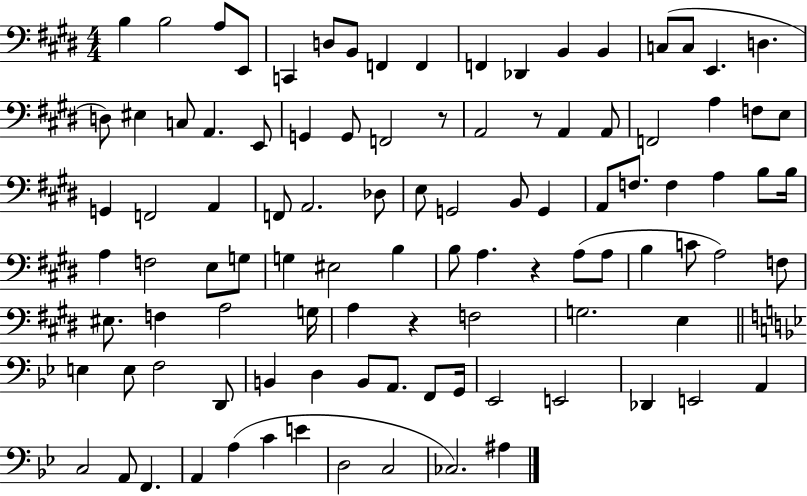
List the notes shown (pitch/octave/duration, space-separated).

B3/q B3/h A3/e E2/e C2/q D3/e B2/e F2/q F2/q F2/q Db2/q B2/q B2/q C3/e C3/e E2/q. D3/q. D3/e E#3/q C3/e A2/q. E2/e G2/q G2/e F2/h R/e A2/h R/e A2/q A2/e F2/h A3/q F3/e E3/e G2/q F2/h A2/q F2/e A2/h. Db3/e E3/e G2/h B2/e G2/q A2/e F3/e. F3/q A3/q B3/e B3/s A3/q F3/h E3/e G3/e G3/q E#3/h B3/q B3/e A3/q. R/q A3/e A3/e B3/q C4/e A3/h F3/e E#3/e. F3/q A3/h G3/s A3/q R/q F3/h G3/h. E3/q E3/q E3/e F3/h D2/e B2/q D3/q B2/e A2/e. F2/e G2/s Eb2/h E2/h Db2/q E2/h A2/q C3/h A2/e F2/q. A2/q A3/q C4/q E4/q D3/h C3/h Cb3/h. A#3/q